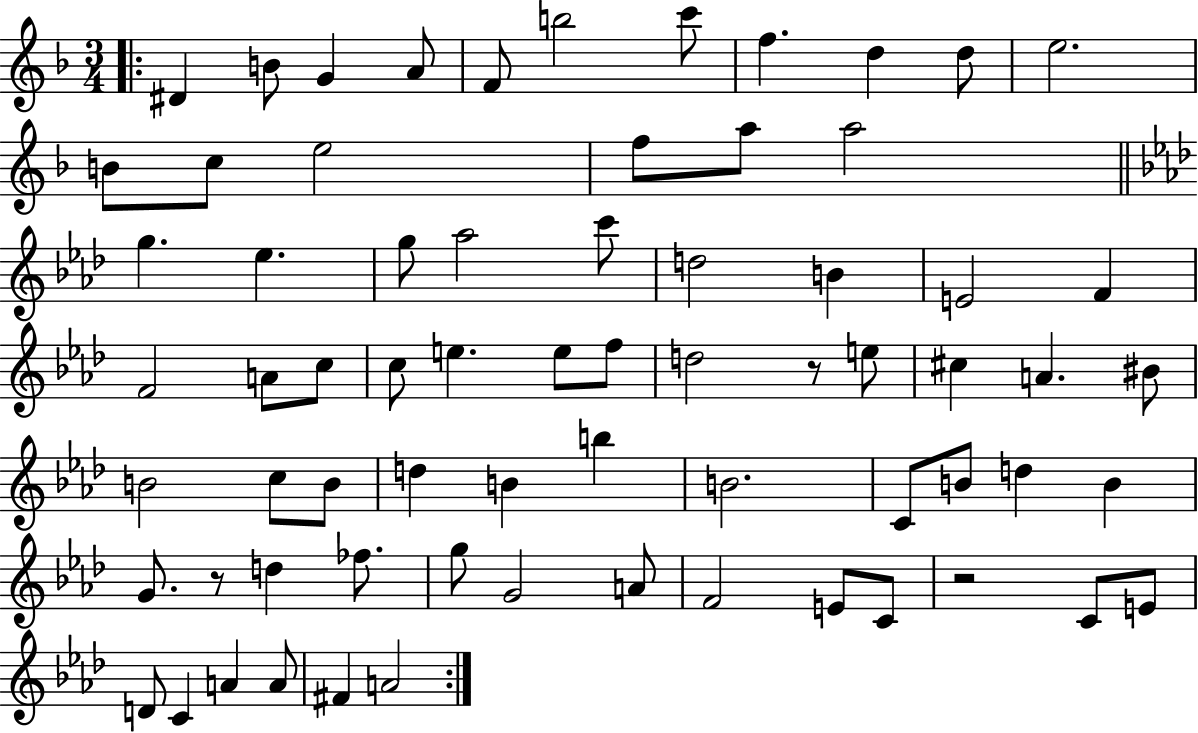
D#4/q B4/e G4/q A4/e F4/e B5/h C6/e F5/q. D5/q D5/e E5/h. B4/e C5/e E5/h F5/e A5/e A5/h G5/q. Eb5/q. G5/e Ab5/h C6/e D5/h B4/q E4/h F4/q F4/h A4/e C5/e C5/e E5/q. E5/e F5/e D5/h R/e E5/e C#5/q A4/q. B#4/e B4/h C5/e B4/e D5/q B4/q B5/q B4/h. C4/e B4/e D5/q B4/q G4/e. R/e D5/q Fb5/e. G5/e G4/h A4/e F4/h E4/e C4/e R/h C4/e E4/e D4/e C4/q A4/q A4/e F#4/q A4/h